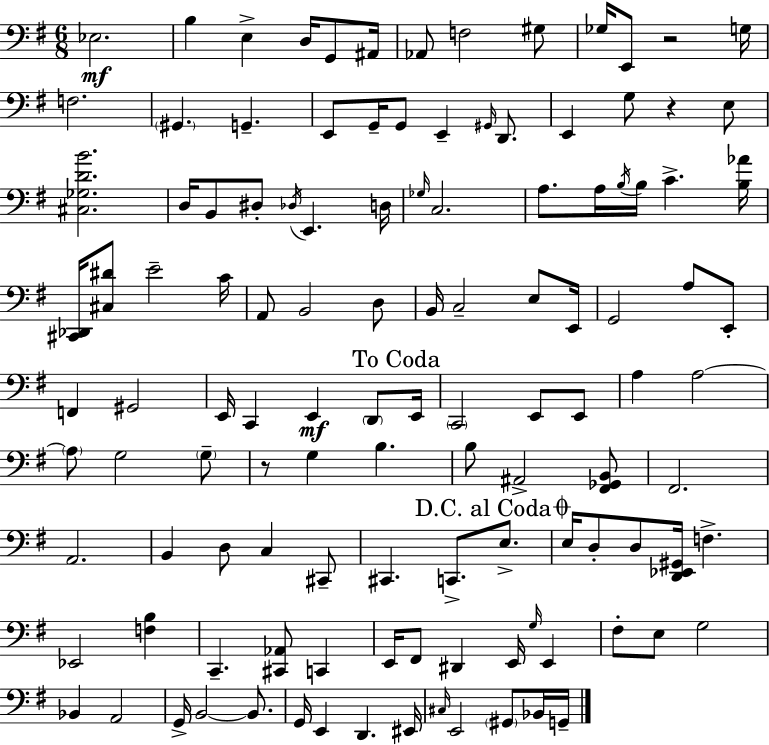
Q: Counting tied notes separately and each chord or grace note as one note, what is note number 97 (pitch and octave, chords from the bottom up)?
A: G3